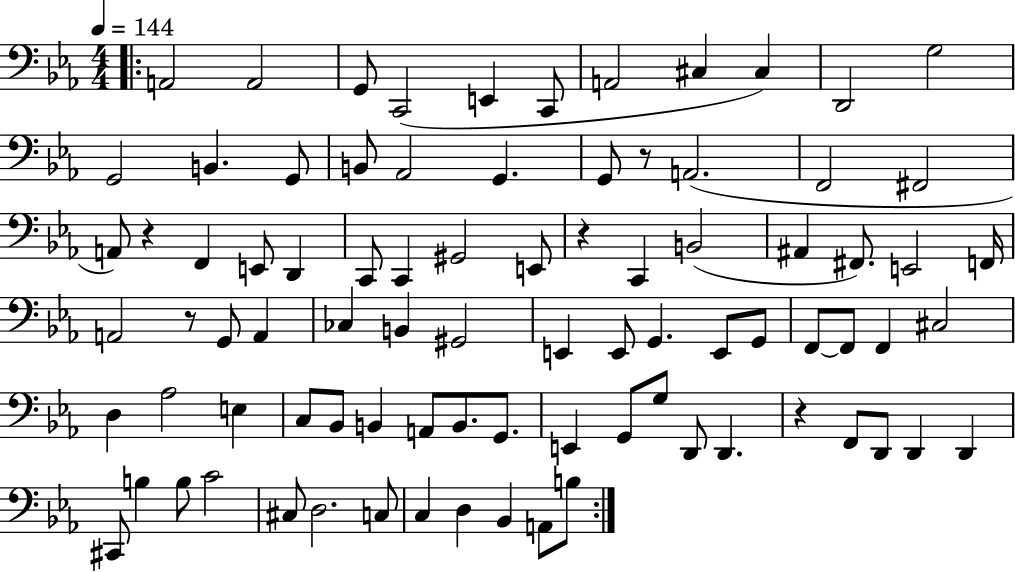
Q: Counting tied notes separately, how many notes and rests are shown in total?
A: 85